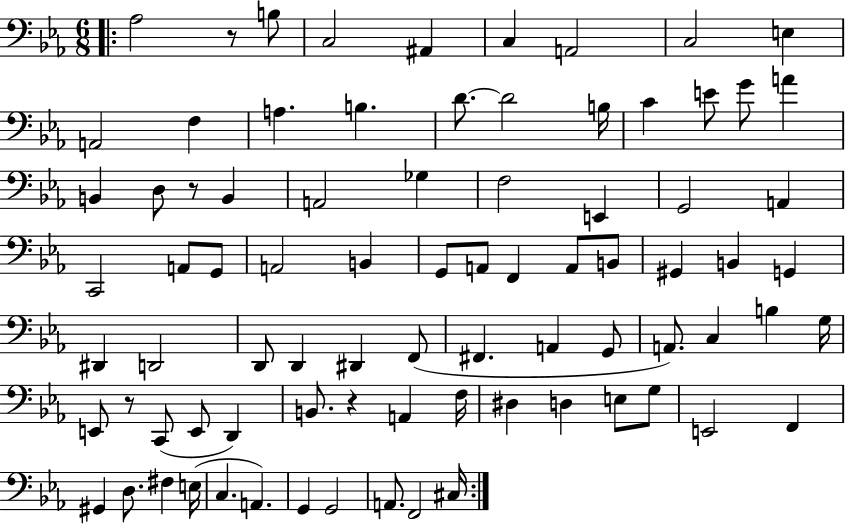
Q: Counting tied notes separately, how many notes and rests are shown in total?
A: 82